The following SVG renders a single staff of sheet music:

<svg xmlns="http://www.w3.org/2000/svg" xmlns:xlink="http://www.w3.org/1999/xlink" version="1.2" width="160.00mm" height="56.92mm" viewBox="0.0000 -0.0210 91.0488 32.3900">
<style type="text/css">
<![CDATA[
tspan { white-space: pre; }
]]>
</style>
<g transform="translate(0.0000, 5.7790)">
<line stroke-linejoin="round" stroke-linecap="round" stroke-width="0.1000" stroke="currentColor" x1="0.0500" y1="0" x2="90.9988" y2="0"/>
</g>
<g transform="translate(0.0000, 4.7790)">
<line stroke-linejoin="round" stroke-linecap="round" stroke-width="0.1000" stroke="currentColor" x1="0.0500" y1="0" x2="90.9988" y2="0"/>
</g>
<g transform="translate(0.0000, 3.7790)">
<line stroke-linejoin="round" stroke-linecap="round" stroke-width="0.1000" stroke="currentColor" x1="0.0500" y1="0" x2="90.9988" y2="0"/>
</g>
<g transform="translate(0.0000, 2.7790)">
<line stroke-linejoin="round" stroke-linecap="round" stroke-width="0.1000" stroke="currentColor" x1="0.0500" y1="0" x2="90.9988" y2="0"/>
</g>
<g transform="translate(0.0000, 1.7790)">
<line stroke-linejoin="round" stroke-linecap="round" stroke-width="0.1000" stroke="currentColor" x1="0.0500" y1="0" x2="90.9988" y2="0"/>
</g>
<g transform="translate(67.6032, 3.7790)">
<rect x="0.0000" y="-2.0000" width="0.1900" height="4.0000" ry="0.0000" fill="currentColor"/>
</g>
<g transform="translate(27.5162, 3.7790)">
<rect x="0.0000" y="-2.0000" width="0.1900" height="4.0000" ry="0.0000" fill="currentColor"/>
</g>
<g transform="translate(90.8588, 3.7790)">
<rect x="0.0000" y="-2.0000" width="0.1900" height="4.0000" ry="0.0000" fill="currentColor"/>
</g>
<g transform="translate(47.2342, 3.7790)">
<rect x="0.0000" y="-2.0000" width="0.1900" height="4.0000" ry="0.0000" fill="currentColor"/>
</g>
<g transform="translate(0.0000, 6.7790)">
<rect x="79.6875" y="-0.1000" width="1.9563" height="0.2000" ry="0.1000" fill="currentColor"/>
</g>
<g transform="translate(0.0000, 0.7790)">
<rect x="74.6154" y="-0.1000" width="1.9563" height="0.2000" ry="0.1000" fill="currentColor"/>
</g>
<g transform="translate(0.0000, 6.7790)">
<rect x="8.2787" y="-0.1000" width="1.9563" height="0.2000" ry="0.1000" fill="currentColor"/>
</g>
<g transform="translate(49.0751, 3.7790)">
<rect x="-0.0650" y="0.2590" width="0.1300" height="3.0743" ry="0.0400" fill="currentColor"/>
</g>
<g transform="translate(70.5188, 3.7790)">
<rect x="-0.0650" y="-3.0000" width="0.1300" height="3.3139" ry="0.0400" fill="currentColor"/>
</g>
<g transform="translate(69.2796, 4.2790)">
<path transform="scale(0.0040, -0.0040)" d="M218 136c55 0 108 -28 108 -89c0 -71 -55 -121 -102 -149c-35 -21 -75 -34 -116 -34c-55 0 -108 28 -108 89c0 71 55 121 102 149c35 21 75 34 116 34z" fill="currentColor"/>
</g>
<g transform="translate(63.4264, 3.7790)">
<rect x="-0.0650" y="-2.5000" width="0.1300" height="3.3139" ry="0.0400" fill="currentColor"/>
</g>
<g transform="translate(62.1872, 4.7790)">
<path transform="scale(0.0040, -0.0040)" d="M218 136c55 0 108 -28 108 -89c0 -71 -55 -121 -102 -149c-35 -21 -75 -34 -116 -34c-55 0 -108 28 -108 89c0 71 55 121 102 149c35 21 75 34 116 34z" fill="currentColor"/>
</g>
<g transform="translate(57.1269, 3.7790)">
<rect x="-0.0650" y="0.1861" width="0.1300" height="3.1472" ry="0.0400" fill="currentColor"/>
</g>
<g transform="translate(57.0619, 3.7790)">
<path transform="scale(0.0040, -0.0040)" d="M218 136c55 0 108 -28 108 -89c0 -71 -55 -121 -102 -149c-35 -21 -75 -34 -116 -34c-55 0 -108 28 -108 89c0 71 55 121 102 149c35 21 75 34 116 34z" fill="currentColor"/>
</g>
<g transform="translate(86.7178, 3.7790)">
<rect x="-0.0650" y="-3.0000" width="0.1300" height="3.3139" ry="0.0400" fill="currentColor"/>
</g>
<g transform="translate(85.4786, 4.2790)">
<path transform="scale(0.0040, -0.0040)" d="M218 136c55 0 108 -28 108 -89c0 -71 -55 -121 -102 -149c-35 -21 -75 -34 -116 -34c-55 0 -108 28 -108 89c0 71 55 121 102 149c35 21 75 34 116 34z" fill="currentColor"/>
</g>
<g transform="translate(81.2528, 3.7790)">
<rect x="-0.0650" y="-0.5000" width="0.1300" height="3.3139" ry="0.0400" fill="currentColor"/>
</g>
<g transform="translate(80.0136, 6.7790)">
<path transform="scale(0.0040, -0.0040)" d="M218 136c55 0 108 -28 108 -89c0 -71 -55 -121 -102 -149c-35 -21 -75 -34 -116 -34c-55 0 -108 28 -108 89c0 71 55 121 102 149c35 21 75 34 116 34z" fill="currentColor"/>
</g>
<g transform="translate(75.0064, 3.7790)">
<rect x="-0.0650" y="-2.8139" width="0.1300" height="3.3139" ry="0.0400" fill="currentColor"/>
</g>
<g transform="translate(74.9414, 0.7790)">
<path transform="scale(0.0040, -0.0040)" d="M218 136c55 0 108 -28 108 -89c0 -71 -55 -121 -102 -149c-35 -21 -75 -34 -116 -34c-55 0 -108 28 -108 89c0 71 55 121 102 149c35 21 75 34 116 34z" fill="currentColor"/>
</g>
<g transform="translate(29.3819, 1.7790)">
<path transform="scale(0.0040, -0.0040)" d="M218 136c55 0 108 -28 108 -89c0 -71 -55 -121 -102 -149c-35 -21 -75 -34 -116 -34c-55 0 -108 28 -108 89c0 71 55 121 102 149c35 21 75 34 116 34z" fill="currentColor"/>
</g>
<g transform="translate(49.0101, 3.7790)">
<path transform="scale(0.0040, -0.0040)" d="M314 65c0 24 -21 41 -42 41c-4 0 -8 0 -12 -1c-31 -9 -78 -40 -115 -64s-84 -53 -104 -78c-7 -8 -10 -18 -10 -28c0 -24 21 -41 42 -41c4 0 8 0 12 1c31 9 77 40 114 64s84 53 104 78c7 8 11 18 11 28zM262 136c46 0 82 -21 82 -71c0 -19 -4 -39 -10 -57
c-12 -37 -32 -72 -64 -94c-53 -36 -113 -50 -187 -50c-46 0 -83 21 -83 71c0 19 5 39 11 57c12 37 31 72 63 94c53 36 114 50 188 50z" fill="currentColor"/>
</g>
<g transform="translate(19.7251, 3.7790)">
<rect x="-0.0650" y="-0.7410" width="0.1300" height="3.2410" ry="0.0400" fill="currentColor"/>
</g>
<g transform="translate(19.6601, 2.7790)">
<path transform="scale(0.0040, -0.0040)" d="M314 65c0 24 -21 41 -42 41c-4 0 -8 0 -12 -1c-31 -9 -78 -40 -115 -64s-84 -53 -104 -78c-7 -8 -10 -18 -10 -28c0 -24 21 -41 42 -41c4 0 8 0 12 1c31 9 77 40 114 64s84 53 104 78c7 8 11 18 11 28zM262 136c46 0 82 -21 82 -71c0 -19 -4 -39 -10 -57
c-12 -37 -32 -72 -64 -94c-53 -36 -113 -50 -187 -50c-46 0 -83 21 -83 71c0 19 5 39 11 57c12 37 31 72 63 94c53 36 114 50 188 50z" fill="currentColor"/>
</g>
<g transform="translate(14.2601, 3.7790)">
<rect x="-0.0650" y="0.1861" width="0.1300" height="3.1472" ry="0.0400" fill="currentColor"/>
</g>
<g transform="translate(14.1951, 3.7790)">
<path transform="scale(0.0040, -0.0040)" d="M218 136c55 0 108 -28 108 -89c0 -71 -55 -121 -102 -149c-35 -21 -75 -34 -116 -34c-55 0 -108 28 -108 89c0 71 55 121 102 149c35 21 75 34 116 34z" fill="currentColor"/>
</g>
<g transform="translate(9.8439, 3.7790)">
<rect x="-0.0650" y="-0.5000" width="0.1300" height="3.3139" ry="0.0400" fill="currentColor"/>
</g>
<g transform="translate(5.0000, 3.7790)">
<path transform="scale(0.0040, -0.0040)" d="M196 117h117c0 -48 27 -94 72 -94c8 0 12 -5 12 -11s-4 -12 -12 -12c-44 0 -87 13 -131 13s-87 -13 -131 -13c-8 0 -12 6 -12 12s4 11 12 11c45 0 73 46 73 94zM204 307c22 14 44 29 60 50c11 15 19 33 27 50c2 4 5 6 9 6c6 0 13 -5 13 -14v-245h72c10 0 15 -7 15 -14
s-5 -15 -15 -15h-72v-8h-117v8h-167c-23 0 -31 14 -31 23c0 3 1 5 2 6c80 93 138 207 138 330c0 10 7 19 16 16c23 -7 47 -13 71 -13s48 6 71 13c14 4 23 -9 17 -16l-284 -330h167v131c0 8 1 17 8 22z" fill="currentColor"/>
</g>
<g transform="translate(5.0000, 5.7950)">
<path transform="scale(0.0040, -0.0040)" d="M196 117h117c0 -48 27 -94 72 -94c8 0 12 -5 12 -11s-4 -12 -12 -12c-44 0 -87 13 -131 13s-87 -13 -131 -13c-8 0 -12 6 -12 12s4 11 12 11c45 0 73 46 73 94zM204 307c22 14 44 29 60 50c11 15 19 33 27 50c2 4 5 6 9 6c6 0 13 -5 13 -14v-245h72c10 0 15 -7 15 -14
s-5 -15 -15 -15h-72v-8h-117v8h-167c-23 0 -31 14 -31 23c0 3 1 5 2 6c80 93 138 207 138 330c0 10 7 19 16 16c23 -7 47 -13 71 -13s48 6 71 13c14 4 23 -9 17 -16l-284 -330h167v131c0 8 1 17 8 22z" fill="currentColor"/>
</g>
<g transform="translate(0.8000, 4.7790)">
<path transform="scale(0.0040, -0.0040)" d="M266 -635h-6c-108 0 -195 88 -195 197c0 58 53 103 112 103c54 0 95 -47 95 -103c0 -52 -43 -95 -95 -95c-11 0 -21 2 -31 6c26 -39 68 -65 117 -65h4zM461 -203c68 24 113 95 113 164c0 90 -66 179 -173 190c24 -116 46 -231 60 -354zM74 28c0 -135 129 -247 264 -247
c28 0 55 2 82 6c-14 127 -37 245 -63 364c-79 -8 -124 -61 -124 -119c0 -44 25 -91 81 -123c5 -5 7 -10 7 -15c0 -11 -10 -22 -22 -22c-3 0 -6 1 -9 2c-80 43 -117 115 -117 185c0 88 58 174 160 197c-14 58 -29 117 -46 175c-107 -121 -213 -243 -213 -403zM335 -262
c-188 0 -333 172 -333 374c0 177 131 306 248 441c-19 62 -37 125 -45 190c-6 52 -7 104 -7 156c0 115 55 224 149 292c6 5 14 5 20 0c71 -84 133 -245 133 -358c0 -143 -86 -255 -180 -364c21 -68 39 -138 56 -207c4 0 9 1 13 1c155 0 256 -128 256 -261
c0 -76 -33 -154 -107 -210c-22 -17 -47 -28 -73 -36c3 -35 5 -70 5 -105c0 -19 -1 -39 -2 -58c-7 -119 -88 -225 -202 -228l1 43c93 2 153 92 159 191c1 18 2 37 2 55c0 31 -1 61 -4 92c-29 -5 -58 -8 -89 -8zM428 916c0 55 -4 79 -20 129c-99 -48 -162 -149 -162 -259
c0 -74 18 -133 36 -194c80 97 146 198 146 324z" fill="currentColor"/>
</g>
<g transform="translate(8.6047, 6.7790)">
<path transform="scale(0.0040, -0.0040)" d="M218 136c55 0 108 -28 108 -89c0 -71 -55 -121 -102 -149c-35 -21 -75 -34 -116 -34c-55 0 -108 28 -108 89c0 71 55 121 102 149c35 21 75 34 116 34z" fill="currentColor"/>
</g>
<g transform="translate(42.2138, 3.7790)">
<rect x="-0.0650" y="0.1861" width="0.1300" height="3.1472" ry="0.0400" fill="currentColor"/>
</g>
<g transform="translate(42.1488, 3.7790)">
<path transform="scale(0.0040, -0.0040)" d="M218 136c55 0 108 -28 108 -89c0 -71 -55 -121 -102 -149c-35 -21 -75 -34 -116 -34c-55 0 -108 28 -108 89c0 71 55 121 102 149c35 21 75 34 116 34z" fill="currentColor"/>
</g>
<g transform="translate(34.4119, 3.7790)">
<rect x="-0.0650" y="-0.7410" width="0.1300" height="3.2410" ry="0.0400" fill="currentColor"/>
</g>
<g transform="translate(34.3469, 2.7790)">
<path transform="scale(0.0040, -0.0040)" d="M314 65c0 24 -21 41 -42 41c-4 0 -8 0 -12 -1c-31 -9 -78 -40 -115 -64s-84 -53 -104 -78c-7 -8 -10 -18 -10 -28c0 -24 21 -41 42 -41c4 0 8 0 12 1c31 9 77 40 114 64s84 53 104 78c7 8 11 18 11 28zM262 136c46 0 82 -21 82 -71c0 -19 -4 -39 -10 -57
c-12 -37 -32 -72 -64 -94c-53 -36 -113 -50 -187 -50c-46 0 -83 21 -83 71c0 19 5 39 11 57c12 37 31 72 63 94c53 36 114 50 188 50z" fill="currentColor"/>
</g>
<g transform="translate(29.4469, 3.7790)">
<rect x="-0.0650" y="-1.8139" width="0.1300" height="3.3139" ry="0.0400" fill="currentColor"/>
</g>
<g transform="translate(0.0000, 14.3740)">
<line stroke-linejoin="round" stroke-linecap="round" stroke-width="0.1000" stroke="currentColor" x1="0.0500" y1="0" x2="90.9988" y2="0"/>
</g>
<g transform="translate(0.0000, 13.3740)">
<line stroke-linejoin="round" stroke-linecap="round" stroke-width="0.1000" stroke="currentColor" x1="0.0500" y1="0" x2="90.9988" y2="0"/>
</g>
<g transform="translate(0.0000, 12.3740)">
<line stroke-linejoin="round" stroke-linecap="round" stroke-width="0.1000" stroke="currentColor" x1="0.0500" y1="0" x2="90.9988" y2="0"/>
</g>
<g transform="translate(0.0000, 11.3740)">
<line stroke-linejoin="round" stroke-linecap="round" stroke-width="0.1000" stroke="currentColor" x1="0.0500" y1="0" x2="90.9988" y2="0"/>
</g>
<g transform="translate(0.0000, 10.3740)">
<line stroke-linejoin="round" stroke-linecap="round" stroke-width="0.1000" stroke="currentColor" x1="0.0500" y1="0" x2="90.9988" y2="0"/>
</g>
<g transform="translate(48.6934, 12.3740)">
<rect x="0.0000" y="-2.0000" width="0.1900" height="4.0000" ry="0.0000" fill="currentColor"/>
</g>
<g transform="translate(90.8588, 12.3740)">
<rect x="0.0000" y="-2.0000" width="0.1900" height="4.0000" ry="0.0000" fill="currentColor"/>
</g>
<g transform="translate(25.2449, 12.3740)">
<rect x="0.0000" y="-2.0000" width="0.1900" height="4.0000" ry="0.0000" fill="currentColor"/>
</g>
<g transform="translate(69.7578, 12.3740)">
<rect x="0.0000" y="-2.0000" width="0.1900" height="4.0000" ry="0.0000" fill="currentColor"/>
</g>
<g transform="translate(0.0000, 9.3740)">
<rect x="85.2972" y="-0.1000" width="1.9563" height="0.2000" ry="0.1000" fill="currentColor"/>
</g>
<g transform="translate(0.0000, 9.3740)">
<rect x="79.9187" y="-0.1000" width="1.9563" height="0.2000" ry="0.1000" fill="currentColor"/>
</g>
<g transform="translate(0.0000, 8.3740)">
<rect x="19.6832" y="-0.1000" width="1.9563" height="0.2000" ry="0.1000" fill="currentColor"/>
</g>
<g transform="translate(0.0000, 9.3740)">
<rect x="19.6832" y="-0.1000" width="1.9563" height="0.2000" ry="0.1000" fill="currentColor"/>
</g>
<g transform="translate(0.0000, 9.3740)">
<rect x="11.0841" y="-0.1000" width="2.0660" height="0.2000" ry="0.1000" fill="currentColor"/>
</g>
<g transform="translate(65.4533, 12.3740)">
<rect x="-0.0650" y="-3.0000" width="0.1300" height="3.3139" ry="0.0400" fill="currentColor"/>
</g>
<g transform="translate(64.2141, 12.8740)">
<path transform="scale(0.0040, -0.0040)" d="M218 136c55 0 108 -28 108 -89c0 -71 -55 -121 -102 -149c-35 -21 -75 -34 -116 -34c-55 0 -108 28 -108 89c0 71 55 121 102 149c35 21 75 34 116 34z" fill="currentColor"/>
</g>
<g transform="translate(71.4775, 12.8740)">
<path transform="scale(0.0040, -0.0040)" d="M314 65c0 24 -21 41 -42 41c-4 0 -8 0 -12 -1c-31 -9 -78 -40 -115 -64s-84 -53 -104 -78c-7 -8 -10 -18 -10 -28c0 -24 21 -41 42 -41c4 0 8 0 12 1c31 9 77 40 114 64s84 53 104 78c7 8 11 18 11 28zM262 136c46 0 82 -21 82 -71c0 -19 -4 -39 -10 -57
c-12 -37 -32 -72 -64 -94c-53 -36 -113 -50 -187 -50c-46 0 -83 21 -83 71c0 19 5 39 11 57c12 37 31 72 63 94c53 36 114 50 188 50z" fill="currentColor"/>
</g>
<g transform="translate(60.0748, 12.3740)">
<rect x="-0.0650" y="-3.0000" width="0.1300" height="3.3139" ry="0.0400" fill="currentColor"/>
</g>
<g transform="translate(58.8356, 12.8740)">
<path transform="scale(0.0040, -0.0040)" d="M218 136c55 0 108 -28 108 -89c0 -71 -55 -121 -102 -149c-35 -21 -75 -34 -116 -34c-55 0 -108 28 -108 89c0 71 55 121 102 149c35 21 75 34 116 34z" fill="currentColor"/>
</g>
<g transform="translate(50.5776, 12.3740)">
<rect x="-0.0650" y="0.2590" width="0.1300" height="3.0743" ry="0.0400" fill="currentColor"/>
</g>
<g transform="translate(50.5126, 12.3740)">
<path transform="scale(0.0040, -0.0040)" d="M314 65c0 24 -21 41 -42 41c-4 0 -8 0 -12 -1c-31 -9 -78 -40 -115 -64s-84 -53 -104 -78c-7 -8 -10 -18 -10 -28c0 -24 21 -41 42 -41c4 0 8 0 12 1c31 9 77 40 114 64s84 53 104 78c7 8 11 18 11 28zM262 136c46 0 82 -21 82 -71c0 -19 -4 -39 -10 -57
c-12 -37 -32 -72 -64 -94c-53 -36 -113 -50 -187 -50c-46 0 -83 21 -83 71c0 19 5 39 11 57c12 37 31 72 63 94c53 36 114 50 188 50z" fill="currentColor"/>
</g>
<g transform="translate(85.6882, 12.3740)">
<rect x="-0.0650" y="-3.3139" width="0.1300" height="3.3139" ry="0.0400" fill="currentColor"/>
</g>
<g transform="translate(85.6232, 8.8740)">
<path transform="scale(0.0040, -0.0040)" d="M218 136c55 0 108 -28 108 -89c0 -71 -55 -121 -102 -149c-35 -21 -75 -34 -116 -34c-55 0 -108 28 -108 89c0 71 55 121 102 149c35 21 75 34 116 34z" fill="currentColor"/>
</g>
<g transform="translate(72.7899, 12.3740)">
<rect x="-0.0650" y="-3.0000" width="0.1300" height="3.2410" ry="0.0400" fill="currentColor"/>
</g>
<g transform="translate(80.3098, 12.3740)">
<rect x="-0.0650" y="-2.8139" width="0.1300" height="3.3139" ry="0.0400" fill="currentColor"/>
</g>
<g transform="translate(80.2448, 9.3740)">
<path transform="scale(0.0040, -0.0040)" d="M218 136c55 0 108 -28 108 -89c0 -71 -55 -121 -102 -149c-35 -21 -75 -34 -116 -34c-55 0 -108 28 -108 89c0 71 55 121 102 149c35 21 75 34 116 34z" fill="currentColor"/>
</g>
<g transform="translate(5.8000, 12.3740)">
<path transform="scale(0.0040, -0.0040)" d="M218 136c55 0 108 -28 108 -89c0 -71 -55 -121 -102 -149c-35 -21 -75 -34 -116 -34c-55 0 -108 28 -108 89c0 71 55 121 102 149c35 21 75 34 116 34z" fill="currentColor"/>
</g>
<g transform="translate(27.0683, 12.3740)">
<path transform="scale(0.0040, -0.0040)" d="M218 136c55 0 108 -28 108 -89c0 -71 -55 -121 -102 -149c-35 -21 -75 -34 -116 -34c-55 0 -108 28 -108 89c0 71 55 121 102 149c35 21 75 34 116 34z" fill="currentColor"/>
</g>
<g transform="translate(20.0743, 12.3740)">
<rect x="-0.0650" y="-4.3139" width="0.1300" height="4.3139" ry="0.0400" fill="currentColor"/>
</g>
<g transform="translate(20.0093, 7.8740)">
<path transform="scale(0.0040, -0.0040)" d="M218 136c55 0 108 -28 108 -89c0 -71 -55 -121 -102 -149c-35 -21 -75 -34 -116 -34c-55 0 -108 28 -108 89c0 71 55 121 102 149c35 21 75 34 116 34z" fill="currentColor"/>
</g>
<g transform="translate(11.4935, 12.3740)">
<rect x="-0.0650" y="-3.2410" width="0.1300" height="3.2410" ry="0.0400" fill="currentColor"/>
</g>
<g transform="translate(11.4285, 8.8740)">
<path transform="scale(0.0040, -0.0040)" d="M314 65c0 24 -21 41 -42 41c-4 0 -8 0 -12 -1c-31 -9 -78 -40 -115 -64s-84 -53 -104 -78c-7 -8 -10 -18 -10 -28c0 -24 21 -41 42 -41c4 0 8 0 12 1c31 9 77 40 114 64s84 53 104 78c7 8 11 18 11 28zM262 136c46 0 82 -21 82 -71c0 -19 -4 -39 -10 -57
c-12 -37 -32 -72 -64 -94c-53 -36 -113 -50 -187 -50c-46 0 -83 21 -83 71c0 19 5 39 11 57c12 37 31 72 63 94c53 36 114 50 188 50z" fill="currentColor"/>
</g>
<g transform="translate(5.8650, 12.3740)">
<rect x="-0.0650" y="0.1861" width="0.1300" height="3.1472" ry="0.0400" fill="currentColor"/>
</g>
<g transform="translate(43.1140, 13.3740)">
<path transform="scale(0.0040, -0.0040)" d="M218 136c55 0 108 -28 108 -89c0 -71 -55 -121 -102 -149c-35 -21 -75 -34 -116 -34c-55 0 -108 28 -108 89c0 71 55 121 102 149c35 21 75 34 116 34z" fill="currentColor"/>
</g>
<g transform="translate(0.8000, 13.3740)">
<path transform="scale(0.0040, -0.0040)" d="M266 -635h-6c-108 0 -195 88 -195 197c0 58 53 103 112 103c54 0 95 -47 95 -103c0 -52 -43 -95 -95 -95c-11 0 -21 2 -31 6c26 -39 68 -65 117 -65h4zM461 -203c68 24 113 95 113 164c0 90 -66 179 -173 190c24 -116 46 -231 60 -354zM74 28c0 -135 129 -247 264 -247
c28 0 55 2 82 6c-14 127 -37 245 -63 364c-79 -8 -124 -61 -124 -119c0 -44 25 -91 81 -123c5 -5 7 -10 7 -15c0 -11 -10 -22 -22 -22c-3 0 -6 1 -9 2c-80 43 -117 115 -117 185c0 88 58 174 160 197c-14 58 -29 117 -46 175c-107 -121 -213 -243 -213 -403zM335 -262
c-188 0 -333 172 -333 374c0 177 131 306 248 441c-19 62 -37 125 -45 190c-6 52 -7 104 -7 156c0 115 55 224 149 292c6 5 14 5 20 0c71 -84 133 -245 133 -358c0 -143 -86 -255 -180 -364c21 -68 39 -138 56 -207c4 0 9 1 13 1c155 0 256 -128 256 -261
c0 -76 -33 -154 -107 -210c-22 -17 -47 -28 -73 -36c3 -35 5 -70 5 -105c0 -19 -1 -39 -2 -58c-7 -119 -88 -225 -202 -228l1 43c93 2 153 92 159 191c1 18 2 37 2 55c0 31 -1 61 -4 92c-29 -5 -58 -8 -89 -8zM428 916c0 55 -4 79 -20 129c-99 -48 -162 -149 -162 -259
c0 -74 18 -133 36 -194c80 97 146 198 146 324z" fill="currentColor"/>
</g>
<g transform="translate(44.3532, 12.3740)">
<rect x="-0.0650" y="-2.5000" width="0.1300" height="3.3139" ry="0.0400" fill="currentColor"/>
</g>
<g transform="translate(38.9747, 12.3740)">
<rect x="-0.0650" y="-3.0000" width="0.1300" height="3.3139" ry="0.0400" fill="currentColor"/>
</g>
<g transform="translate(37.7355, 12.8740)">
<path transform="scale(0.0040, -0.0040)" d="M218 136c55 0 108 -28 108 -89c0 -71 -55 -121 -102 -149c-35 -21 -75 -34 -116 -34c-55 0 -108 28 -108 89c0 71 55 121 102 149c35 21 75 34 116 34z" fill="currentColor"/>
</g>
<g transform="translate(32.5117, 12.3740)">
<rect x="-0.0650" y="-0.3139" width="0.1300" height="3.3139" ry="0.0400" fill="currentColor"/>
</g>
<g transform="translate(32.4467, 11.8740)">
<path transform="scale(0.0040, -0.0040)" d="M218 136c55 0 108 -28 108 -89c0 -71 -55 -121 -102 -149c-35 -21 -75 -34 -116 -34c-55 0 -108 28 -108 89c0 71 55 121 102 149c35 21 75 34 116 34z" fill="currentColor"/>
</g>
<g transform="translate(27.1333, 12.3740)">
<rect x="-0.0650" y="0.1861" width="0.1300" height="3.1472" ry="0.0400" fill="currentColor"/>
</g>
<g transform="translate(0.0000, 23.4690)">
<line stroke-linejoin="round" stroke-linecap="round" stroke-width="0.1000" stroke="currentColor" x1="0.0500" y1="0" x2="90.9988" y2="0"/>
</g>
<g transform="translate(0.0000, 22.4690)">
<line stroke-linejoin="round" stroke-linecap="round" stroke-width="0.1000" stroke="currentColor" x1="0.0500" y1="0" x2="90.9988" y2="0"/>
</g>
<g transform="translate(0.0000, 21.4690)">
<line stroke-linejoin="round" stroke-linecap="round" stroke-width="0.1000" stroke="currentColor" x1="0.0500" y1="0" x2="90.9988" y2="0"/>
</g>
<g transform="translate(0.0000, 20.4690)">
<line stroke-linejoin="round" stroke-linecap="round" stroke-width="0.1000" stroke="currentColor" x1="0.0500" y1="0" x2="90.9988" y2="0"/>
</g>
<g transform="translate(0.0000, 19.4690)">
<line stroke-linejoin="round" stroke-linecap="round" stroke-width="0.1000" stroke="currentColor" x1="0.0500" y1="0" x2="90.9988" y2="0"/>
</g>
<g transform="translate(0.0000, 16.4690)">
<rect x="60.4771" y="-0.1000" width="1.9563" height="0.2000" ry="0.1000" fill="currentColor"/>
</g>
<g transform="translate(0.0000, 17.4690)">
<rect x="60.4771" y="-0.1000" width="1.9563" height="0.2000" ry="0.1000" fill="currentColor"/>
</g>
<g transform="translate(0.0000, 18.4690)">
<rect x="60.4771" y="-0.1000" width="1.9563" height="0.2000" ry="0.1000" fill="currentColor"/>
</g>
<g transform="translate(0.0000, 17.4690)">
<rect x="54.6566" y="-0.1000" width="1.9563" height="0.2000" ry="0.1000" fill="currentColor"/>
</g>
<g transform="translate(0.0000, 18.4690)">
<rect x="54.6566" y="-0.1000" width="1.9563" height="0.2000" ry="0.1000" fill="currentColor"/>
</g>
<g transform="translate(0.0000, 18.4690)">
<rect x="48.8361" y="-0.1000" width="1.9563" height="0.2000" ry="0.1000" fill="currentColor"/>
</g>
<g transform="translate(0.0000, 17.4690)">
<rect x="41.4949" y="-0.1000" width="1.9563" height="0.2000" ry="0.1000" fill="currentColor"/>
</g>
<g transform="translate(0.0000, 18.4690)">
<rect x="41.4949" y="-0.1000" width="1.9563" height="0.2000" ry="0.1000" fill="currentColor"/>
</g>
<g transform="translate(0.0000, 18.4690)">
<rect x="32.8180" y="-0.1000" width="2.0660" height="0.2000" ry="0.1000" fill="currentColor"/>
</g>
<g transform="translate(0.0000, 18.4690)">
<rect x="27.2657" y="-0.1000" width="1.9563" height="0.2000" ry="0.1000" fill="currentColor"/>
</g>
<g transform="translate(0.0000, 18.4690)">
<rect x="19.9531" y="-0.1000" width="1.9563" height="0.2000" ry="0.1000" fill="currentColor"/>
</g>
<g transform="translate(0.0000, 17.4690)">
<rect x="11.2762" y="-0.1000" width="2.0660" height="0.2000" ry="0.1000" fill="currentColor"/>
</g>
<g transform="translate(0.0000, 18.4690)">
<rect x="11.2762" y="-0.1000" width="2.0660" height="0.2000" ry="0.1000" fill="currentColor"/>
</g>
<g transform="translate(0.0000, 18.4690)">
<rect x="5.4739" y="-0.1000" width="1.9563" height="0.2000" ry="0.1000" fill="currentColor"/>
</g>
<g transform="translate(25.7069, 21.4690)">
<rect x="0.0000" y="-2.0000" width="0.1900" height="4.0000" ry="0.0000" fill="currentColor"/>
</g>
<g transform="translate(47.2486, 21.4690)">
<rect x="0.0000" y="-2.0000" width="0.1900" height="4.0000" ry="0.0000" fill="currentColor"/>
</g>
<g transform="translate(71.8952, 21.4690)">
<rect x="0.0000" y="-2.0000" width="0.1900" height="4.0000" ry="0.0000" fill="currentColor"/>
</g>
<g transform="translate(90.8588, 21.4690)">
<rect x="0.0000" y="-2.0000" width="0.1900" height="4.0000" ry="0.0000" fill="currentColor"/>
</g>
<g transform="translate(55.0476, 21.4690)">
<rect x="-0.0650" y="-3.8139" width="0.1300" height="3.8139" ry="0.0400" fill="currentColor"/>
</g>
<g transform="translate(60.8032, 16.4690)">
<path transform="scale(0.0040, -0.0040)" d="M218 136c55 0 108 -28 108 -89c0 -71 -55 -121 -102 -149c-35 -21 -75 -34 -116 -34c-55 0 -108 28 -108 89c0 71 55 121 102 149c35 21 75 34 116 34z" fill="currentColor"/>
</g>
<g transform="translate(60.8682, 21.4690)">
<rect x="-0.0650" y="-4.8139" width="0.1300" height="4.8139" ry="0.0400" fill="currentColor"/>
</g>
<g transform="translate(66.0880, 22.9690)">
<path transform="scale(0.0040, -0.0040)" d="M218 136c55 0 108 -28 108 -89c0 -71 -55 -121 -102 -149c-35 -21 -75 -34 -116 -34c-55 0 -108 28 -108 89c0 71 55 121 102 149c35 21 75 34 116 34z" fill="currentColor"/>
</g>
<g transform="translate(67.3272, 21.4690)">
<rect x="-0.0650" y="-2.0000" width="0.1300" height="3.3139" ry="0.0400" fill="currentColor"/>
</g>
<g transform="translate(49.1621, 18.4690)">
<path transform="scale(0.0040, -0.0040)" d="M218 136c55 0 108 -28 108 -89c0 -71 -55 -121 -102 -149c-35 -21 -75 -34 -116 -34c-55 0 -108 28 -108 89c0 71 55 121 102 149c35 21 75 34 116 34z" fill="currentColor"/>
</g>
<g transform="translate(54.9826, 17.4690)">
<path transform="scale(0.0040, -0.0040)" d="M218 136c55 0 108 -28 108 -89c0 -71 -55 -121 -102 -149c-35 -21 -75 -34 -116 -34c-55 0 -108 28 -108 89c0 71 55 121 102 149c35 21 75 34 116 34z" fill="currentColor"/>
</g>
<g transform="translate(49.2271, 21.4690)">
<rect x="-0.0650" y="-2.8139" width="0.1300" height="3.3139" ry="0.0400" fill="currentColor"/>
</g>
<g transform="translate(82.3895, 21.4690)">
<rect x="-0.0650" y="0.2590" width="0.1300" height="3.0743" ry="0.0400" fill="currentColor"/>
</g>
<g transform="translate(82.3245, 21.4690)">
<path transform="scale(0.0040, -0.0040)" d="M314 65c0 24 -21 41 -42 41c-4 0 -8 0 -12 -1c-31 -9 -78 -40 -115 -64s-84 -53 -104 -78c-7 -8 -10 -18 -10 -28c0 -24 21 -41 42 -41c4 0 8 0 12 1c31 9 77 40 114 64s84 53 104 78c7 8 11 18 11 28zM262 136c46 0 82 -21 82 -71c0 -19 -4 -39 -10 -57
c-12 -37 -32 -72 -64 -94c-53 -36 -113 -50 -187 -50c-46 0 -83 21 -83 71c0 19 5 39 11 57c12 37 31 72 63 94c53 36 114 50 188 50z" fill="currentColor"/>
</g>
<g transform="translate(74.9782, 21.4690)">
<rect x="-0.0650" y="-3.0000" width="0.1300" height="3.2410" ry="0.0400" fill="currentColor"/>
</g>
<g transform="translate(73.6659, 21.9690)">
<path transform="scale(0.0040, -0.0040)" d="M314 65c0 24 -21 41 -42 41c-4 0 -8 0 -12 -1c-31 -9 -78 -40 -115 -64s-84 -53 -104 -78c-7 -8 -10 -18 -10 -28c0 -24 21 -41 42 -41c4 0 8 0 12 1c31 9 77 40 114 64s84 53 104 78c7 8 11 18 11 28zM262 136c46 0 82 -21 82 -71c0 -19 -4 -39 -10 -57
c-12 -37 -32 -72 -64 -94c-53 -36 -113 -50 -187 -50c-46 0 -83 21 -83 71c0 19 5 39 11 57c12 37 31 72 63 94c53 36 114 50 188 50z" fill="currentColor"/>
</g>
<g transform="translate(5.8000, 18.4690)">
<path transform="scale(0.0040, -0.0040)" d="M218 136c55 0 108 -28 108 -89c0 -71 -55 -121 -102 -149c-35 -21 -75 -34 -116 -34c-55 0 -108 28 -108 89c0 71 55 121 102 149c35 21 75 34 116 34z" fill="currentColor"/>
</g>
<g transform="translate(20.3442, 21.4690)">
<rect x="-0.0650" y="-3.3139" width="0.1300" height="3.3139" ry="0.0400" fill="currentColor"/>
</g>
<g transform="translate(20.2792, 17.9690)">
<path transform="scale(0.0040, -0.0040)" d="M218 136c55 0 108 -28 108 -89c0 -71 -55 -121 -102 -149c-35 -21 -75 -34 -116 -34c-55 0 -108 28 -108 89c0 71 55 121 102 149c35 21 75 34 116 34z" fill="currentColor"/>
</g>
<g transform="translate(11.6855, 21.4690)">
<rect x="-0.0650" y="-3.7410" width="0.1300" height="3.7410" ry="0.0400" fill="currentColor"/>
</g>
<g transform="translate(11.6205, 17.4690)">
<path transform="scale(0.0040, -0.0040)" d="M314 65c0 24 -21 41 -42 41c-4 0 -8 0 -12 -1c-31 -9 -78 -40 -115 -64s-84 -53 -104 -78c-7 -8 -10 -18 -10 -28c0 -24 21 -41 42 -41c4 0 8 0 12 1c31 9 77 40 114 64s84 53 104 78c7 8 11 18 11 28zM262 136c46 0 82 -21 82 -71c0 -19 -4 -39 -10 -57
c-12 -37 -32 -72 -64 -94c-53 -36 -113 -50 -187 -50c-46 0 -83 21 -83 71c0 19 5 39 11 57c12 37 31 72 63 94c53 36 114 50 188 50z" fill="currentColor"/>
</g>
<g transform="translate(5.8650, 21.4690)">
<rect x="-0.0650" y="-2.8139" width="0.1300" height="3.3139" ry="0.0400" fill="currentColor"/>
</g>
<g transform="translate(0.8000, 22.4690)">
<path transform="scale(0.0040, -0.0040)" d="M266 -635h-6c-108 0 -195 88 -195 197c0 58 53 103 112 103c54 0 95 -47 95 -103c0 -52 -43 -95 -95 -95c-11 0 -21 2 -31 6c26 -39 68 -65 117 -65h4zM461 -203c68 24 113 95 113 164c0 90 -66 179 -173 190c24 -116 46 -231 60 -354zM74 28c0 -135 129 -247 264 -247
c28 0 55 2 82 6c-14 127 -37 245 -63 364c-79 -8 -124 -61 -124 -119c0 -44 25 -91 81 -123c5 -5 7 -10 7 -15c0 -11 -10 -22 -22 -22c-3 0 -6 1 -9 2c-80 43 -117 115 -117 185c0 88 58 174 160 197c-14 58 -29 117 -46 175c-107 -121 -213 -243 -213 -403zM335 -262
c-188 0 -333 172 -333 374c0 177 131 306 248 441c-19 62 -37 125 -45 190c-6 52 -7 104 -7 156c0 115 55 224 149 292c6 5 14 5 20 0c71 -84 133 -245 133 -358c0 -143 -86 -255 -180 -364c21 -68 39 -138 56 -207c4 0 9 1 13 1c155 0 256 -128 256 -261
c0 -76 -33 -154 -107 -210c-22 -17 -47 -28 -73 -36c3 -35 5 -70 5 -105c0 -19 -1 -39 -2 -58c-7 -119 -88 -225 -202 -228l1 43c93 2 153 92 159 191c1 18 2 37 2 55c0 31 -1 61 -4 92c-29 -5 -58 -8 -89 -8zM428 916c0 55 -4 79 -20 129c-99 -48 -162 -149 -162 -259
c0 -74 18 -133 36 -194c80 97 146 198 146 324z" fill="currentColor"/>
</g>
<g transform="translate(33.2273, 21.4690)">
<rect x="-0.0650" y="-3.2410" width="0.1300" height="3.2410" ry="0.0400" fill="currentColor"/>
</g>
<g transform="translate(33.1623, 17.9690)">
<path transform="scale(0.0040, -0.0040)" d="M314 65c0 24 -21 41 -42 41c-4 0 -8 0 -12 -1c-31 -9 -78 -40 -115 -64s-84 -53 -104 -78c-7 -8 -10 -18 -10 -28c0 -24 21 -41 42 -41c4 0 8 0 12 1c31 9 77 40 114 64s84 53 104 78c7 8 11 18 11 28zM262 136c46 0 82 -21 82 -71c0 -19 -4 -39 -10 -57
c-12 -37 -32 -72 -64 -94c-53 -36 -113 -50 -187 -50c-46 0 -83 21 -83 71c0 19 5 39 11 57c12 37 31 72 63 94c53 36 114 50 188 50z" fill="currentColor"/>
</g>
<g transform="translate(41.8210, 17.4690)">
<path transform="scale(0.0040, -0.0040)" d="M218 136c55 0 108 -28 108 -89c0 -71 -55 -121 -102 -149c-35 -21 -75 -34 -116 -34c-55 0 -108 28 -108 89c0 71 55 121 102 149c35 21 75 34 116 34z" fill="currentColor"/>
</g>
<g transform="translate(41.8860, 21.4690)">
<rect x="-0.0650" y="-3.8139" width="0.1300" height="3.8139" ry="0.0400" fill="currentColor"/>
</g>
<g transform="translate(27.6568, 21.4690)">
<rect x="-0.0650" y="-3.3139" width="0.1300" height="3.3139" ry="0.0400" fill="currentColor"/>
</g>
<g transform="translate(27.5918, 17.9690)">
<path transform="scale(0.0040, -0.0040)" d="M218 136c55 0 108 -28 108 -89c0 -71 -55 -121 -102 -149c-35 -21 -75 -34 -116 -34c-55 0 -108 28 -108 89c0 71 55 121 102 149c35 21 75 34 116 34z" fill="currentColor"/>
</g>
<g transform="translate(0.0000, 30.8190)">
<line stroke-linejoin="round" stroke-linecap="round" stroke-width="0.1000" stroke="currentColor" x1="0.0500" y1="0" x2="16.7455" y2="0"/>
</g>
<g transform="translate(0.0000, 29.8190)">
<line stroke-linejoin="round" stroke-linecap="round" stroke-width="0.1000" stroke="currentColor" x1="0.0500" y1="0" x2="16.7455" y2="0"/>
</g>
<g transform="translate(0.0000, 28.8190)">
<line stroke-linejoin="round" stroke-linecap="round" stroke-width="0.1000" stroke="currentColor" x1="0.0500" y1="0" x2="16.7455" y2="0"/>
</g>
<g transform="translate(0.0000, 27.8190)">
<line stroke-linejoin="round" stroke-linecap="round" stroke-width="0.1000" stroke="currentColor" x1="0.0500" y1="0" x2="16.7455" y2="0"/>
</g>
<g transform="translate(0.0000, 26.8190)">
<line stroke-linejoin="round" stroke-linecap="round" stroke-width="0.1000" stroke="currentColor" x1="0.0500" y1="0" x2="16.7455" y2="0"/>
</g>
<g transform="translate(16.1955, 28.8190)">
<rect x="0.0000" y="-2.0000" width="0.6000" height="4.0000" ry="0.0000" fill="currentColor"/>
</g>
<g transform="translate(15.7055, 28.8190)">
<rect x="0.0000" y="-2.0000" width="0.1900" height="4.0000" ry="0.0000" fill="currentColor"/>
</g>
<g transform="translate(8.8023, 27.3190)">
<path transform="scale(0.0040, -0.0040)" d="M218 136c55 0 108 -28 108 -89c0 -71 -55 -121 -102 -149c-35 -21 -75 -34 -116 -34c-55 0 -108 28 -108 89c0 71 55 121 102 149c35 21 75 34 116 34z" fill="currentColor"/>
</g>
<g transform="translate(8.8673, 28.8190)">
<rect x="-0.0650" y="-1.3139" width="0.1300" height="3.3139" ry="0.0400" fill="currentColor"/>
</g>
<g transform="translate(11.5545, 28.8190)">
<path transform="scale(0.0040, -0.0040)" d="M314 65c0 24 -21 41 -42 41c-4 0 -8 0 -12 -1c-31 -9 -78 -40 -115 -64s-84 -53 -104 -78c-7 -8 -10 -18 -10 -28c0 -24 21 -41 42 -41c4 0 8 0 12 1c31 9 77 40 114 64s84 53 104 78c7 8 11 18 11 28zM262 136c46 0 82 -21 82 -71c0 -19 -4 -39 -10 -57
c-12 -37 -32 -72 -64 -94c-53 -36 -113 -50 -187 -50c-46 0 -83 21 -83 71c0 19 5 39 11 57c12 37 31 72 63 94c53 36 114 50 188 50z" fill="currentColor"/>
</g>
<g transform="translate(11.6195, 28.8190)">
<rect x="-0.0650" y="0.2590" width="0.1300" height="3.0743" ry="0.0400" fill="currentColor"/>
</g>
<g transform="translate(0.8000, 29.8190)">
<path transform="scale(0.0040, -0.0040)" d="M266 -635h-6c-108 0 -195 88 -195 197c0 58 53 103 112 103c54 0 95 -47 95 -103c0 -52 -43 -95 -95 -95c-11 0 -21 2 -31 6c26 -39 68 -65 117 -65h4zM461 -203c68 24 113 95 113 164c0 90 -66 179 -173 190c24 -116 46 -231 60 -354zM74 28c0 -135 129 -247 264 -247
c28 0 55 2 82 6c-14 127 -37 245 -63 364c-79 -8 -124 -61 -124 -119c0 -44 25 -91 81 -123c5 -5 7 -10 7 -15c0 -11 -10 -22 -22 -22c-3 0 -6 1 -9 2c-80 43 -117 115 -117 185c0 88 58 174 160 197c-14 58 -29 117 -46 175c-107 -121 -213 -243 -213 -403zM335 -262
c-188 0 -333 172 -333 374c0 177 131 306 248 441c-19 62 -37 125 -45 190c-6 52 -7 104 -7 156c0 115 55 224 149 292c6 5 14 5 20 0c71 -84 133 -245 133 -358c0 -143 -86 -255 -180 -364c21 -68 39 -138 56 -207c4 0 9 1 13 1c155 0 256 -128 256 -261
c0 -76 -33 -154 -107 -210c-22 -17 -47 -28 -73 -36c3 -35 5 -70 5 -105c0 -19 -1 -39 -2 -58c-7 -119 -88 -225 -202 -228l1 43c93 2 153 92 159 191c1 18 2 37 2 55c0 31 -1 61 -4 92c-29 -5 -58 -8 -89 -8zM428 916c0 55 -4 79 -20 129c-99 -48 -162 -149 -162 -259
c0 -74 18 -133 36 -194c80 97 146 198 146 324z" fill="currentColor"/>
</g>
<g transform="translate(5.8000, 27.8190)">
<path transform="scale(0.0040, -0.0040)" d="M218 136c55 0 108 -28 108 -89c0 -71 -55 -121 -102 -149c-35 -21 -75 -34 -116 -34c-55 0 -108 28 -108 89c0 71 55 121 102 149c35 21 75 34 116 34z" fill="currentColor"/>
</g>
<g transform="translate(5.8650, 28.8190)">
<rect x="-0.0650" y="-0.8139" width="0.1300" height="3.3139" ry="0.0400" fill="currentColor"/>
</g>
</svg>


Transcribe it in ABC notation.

X:1
T:
M:4/4
L:1/8
K:C
C2 B2 d4 | f2 d4 B2 | B4 B2 G2 | A2 a2 C2 A2 |
B2 b4 d'2 | B2 c2 A2 G2 | B4 A2 A2 | A4 a2 b2 |
a2 c'4 b2 | b2 b4 c'2 | a2 c'2 e'2 F2 | A4 B4 |
d2 e2 B4 |]